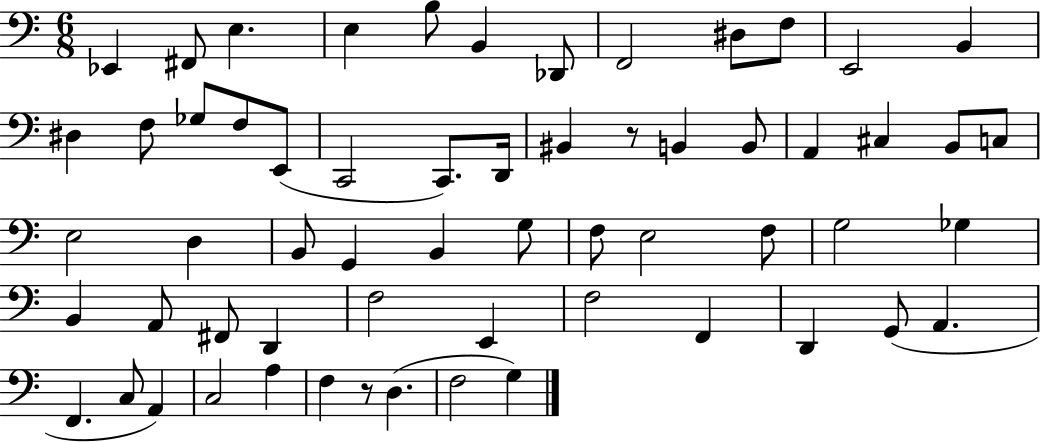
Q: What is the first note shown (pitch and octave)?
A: Eb2